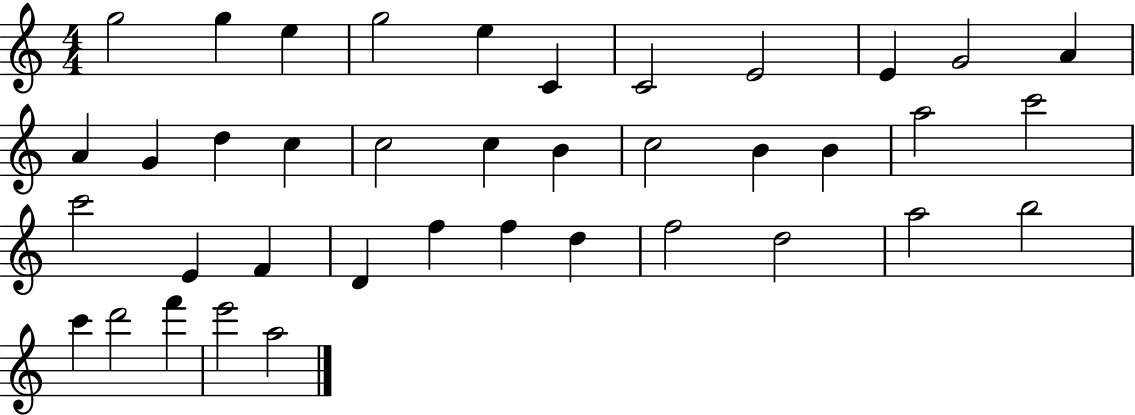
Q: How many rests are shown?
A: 0